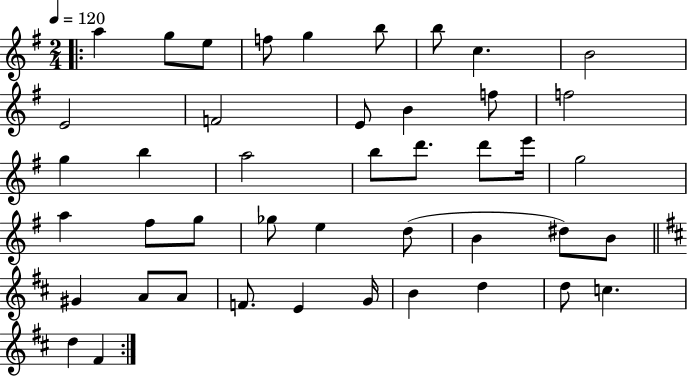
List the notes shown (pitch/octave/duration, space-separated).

A5/q G5/e E5/e F5/e G5/q B5/e B5/e C5/q. B4/h E4/h F4/h E4/e B4/q F5/e F5/h G5/q B5/q A5/h B5/e D6/e. D6/e E6/s G5/h A5/q F#5/e G5/e Gb5/e E5/q D5/e B4/q D#5/e B4/e G#4/q A4/e A4/e F4/e. E4/q G4/s B4/q D5/q D5/e C5/q. D5/q F#4/q